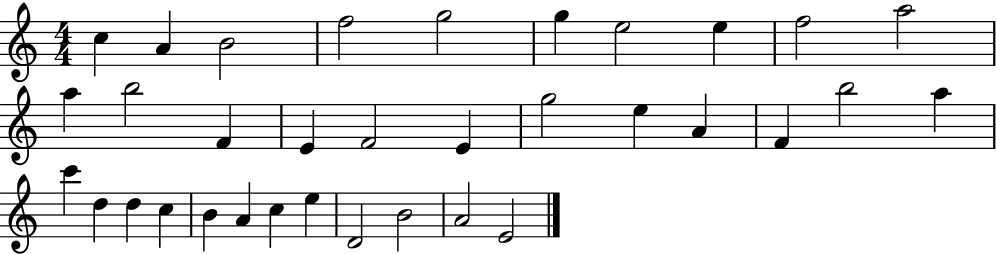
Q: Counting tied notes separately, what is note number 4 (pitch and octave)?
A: F5